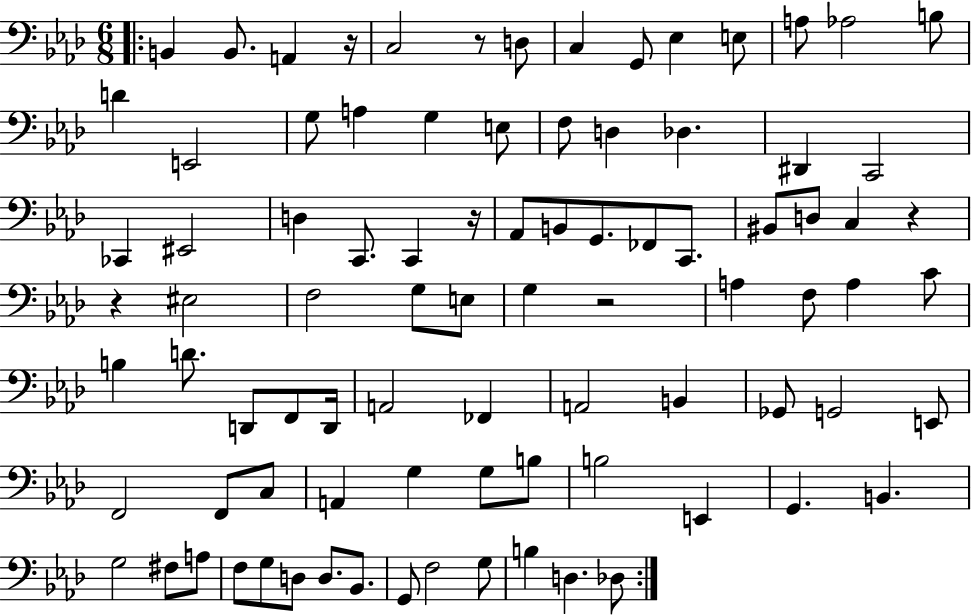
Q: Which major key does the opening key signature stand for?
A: Ab major